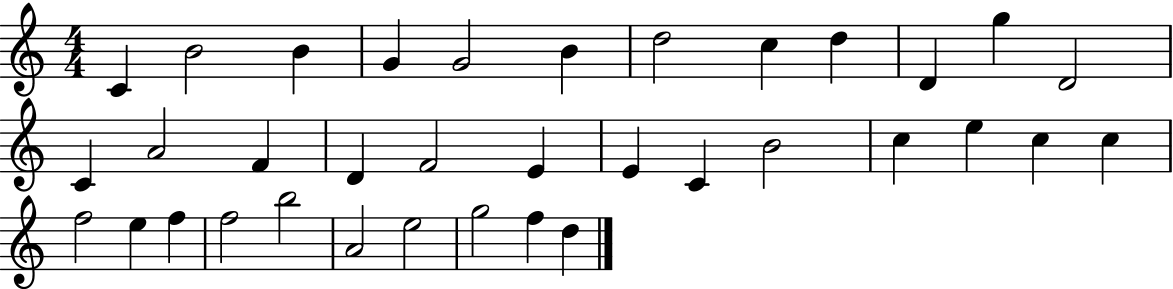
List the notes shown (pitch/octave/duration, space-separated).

C4/q B4/h B4/q G4/q G4/h B4/q D5/h C5/q D5/q D4/q G5/q D4/h C4/q A4/h F4/q D4/q F4/h E4/q E4/q C4/q B4/h C5/q E5/q C5/q C5/q F5/h E5/q F5/q F5/h B5/h A4/h E5/h G5/h F5/q D5/q